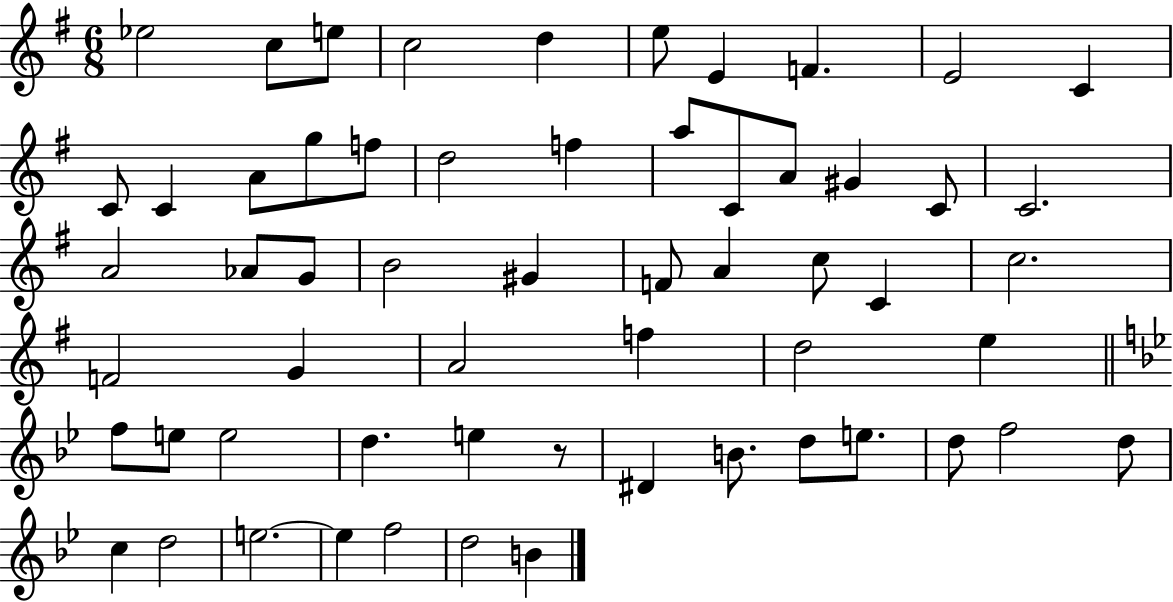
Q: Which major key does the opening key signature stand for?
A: G major